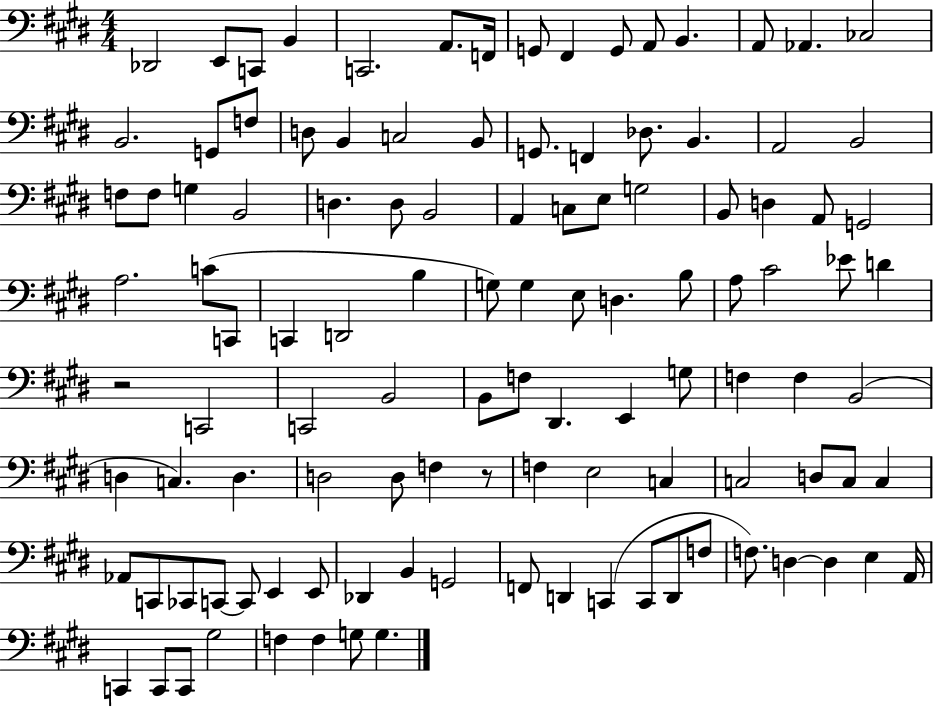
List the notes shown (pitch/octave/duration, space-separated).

Db2/h E2/e C2/e B2/q C2/h. A2/e. F2/s G2/e F#2/q G2/e A2/e B2/q. A2/e Ab2/q. Cb3/h B2/h. G2/e F3/e D3/e B2/q C3/h B2/e G2/e. F2/q Db3/e. B2/q. A2/h B2/h F3/e F3/e G3/q B2/h D3/q. D3/e B2/h A2/q C3/e E3/e G3/h B2/e D3/q A2/e G2/h A3/h. C4/e C2/e C2/q D2/h B3/q G3/e G3/q E3/e D3/q. B3/e A3/e C#4/h Eb4/e D4/q R/h C2/h C2/h B2/h B2/e F3/e D#2/q. E2/q G3/e F3/q F3/q B2/h D3/q C3/q. D3/q. D3/h D3/e F3/q R/e F3/q E3/h C3/q C3/h D3/e C3/e C3/q Ab2/e C2/e Cb2/e C2/e C2/e E2/q E2/e Db2/q B2/q G2/h F2/e D2/q C2/q C2/e D2/e F3/e F3/e. D3/q D3/q E3/q A2/s C2/q C2/e C2/e G#3/h F3/q F3/q G3/e G3/q.